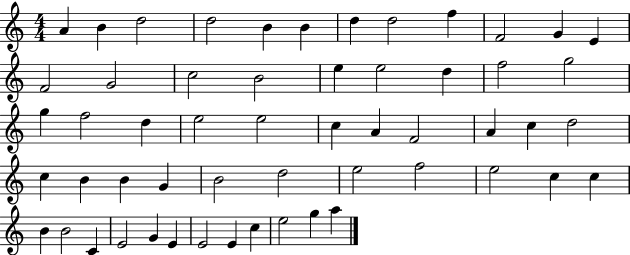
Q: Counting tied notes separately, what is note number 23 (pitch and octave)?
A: F5